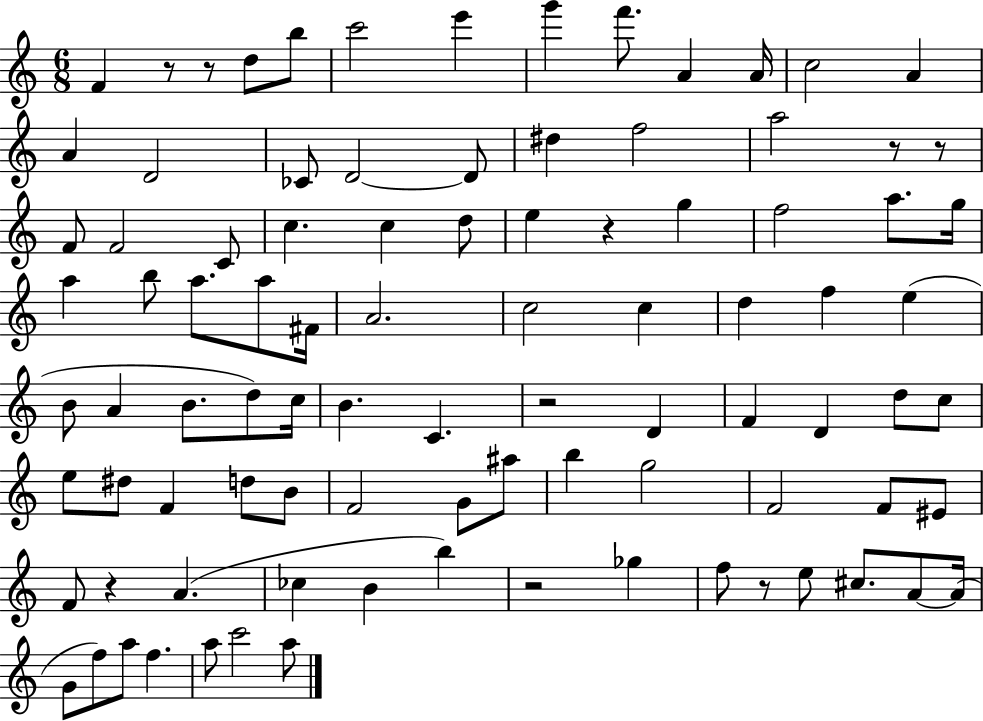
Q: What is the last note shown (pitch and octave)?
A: A5